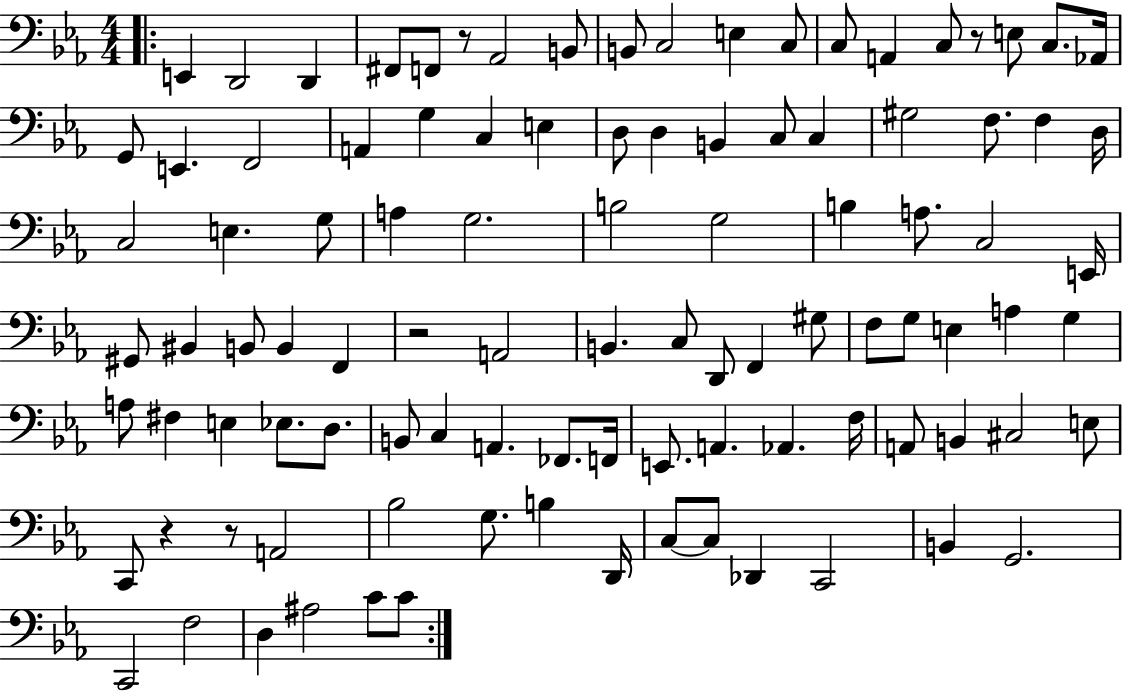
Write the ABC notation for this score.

X:1
T:
M:4/4
L:1/8
K:Eb clef=bass
|: =E,,2 D,,4 D,,2 | ^F,, =F,, z A,,4 =B,, | =B,, C,4 =E,2 C, | C, =A,,2 C, z =E, C,3/2 _A,,/2 |
G,, =E,,3 F,,4 | =A,,2 G,2 C,2 =E,2 | D, D,2 =B,,2 C, C,2 | ^G,4 F,3/2 F,2 D,/2 |
C,4 =E,3 G, | =A,2 G,6 | =B,4 G,4 | =B,2 =A,3/2 C,4 =E,,/2 |
^G,, ^B,,2 =B,, =B,,2 F,,2 | z4 =A,,4 | =B,,3 C, D,, F,,2 ^G, | F, G, =E,2 =A,2 G,2 |
=A, ^F,2 =E,2 _E,3/2 D,3/2 | =B,, C,2 =A,,3 _F,,3/2 =F,,/2 | =E,,3/2 =A,,3 _A,,3 F,/2 | =A,, =B,,2 ^C,4 =E, |
C,, z2 z =A,,4 | B,4 G,3/2 =B,2 D,,/2 | C,- C, _D,,2 C,,4 | =B,,2 G,,6 |
C,,4 F,4 | D,2 ^A,4 C C :|